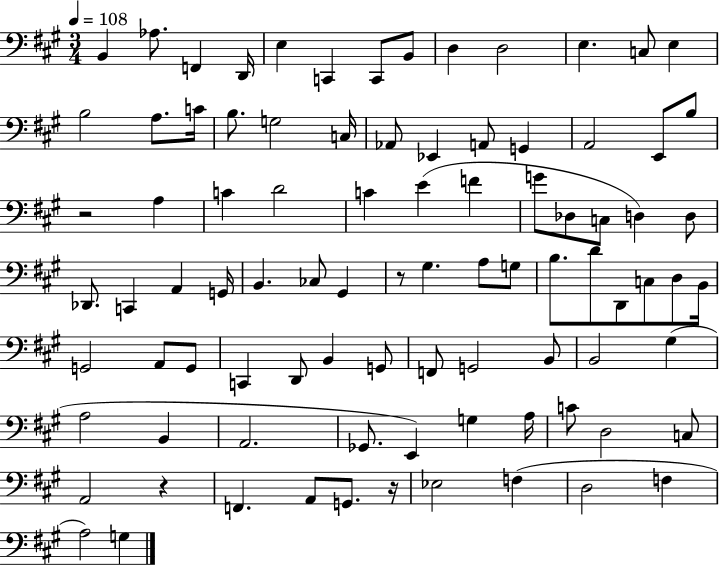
B2/q Ab3/e. F2/q D2/s E3/q C2/q C2/e B2/e D3/q D3/h E3/q. C3/e E3/q B3/h A3/e. C4/s B3/e. G3/h C3/s Ab2/e Eb2/q A2/e G2/q A2/h E2/e B3/e R/h A3/q C4/q D4/h C4/q E4/q F4/q G4/e Db3/e C3/e D3/q D3/e Db2/e. C2/q A2/q G2/s B2/q. Cb3/e G#2/q R/e G#3/q. A3/e G3/e B3/e. D4/e D2/e C3/e D3/e B2/s G2/h A2/e G2/e C2/q D2/e B2/q G2/e F2/e G2/h B2/e B2/h G#3/q A3/h B2/q A2/h. Gb2/e. E2/q G3/q A3/s C4/e D3/h C3/e A2/h R/q F2/q. A2/e G2/e. R/s Eb3/h F3/q D3/h F3/q A3/h G3/q